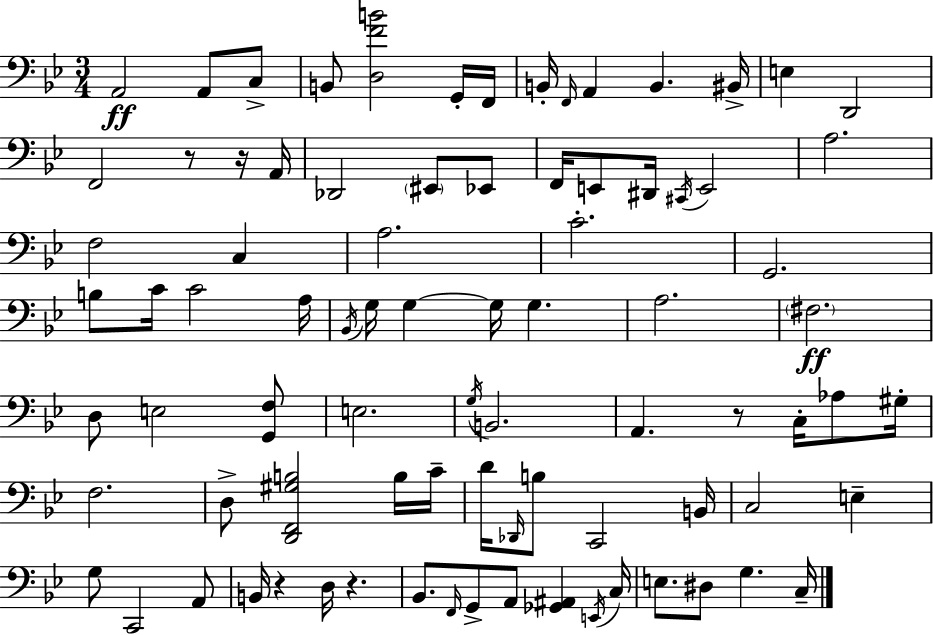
{
  \clef bass
  \numericTimeSignature
  \time 3/4
  \key bes \major
  a,2\ff a,8 c8-> | b,8 <d f' b'>2 g,16-. f,16 | b,16-. \grace { f,16 } a,4 b,4. bis,16-> | e4 d,2 | \break f,2 r8 r16 a,16 | des,2 \parenthesize eis,8 ees,8 | f,16 e,8 dis,16 \acciaccatura { cis,16 } e,2 | a2. | \break f2 c4 | a2. | c'2.-. | g,2. | \break b8 c'16 c'2 a16 | \acciaccatura { bes,16 } g16 g4~ g16 g4. | a2. | \parenthesize fis2.\ff | \break d8 e2 <g, f>8 | e2. | \acciaccatura { g16 } b,2. | a,4. r8 c16-. aes8 gis16-. | \break f2. | d8-> <d, f, gis b>2 b16 c'16-- | d'16 \grace { des,16 } b8 c,2 b,16 | c2 e4-- | \break g8 c,2 a,8 | b,16 r4 d16 r4. | bes,8. \grace { f,16 } g,8-> a,8 <ges, ais,>4 \acciaccatura { e,16 } c16 | e8. dis8 g4. c16-- | \break \bar "|."
}